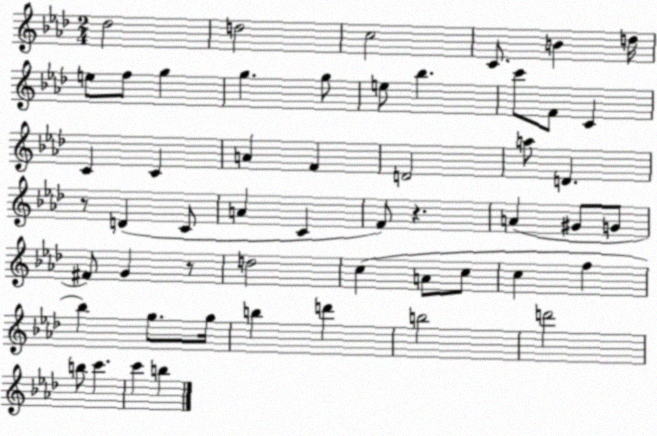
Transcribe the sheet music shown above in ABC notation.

X:1
T:
M:2/4
L:1/8
K:Ab
d4 | =d4 | c4 | C3/2 =B2 =d/2 |
=e f g2 | g3 g | =e b3 | c' F C2 |
C2 C2 | =A2 F2 | =D4 | =a =D3 |
z (=D2 C | =A2 C2 | F) z3 | (=A2 ^G =G |
^F) G2 z | =d4 | (c2 =A c | c2 f2 |
b2) g3/2 g/2 | =b2 =d'2 | =b4 | =d'4 |
=b c'3 | c'2 =b2 |]